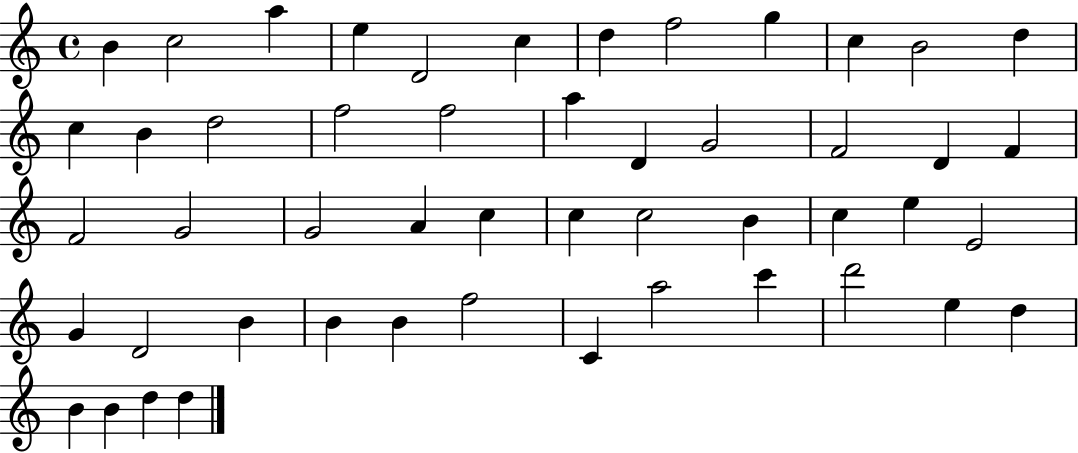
{
  \clef treble
  \time 4/4
  \defaultTimeSignature
  \key c \major
  b'4 c''2 a''4 | e''4 d'2 c''4 | d''4 f''2 g''4 | c''4 b'2 d''4 | \break c''4 b'4 d''2 | f''2 f''2 | a''4 d'4 g'2 | f'2 d'4 f'4 | \break f'2 g'2 | g'2 a'4 c''4 | c''4 c''2 b'4 | c''4 e''4 e'2 | \break g'4 d'2 b'4 | b'4 b'4 f''2 | c'4 a''2 c'''4 | d'''2 e''4 d''4 | \break b'4 b'4 d''4 d''4 | \bar "|."
}